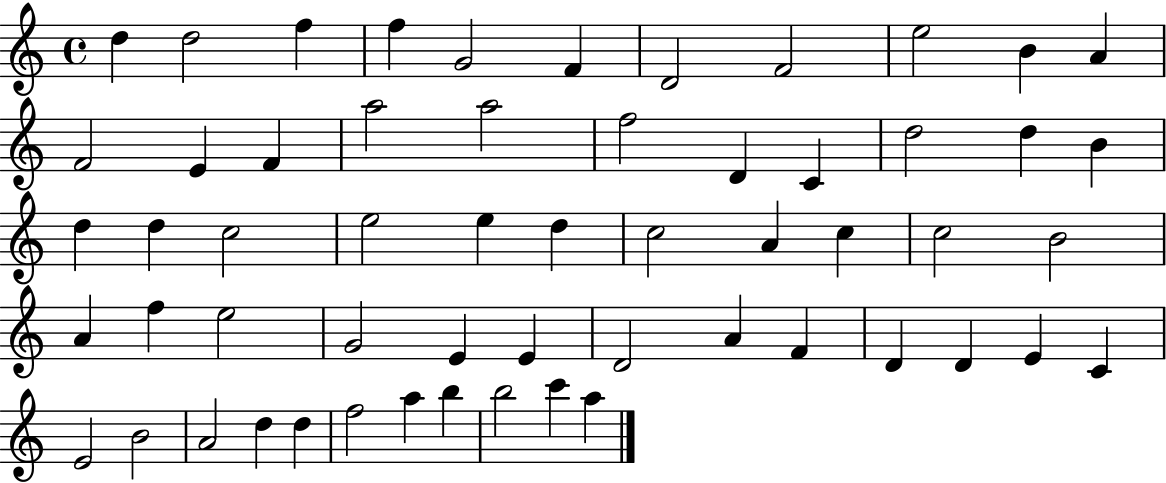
{
  \clef treble
  \time 4/4
  \defaultTimeSignature
  \key c \major
  d''4 d''2 f''4 | f''4 g'2 f'4 | d'2 f'2 | e''2 b'4 a'4 | \break f'2 e'4 f'4 | a''2 a''2 | f''2 d'4 c'4 | d''2 d''4 b'4 | \break d''4 d''4 c''2 | e''2 e''4 d''4 | c''2 a'4 c''4 | c''2 b'2 | \break a'4 f''4 e''2 | g'2 e'4 e'4 | d'2 a'4 f'4 | d'4 d'4 e'4 c'4 | \break e'2 b'2 | a'2 d''4 d''4 | f''2 a''4 b''4 | b''2 c'''4 a''4 | \break \bar "|."
}